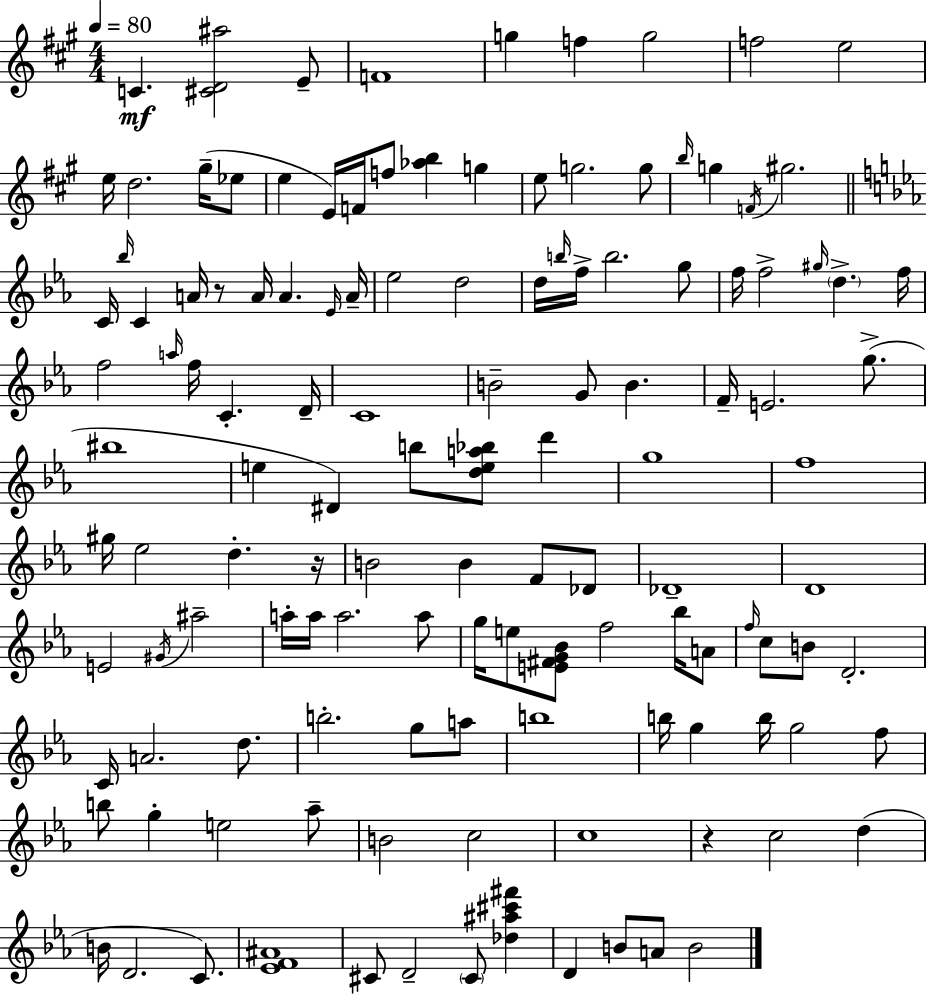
C4/q. [C#4,D4,A#5]/h E4/e F4/w G5/q F5/q G5/h F5/h E5/h E5/s D5/h. G#5/s Eb5/e E5/q E4/s F4/s F5/e [Ab5,B5]/q G5/q E5/e G5/h. G5/e {B5/s} G5/q {F4/s} G#5/h. C4/s {Bb5/s} C4/q A4/s R/e A4/s A4/q. {Eb4/s} A4/s Eb5/h D5/h D5/s {B5/s} F5/s B5/h. G5/e F5/s F5/h {G#5/s} D5/q. F5/s F5/h {A5/s} F5/s C4/q. D4/s C4/w B4/h G4/e B4/q. F4/s E4/h. G5/e. B#5/w E5/q D#4/q B5/e [D5,E5,A5,Bb5]/e D6/q G5/w F5/w G#5/s Eb5/h D5/q. R/s B4/h B4/q F4/e Db4/e Db4/w D4/w E4/h {G#4/s} A#5/h A5/s A5/s A5/h. A5/e G5/s E5/e [E4,F#4,G4,Bb4]/e F5/h Bb5/s A4/e {F5/s} C5/e B4/e D4/h. C4/s A4/h. D5/e. B5/h. G5/e A5/e B5/w B5/s G5/q B5/s G5/h F5/e B5/e G5/q E5/h Ab5/e B4/h C5/h C5/w R/q C5/h D5/q B4/s D4/h. C4/e. [Eb4,F4,A#4]/w C#4/e D4/h C#4/e [Db5,A#5,C#6,F#6]/q D4/q B4/e A4/e B4/h